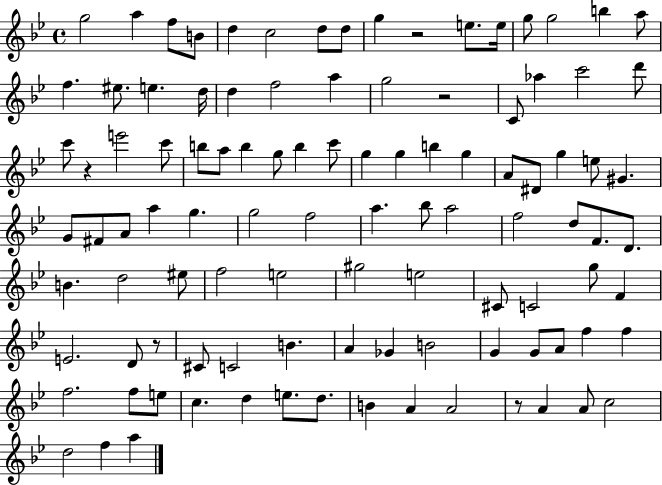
G5/h A5/q F5/e B4/e D5/q C5/h D5/e D5/e G5/q R/h E5/e. E5/s G5/e G5/h B5/q A5/e F5/q. E#5/e. E5/q. D5/s D5/q F5/h A5/q G5/h R/h C4/e Ab5/q C6/h D6/e C6/e R/q E6/h C6/e B5/e A5/e B5/q G5/e B5/q C6/e G5/q G5/q B5/q G5/q A4/e D#4/e G5/q E5/e G#4/q. G4/e F#4/e A4/e A5/q G5/q. G5/h F5/h A5/q. Bb5/e A5/h F5/h D5/e F4/e. D4/e. B4/q. D5/h E#5/e F5/h E5/h G#5/h E5/h C#4/e C4/h G5/e F4/q E4/h. D4/e R/e C#4/e C4/h B4/q. A4/q Gb4/q B4/h G4/q G4/e A4/e F5/q F5/q F5/h. F5/e E5/e C5/q. D5/q E5/e. D5/e. B4/q A4/q A4/h R/e A4/q A4/e C5/h D5/h F5/q A5/q